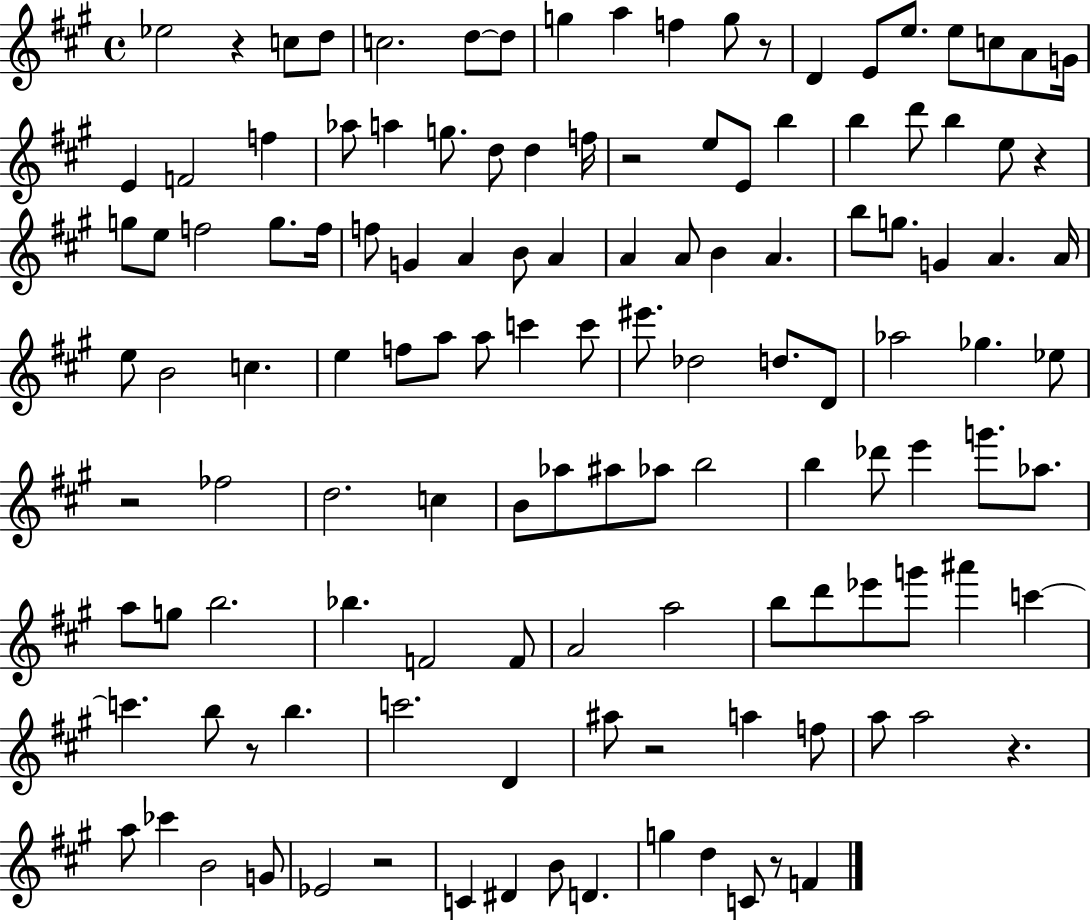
Eb5/h R/q C5/e D5/e C5/h. D5/e D5/e G5/q A5/q F5/q G5/e R/e D4/q E4/e E5/e. E5/e C5/e A4/e G4/s E4/q F4/h F5/q Ab5/e A5/q G5/e. D5/e D5/q F5/s R/h E5/e E4/e B5/q B5/q D6/e B5/q E5/e R/q G5/e E5/e F5/h G5/e. F5/s F5/e G4/q A4/q B4/e A4/q A4/q A4/e B4/q A4/q. B5/e G5/e. G4/q A4/q. A4/s E5/e B4/h C5/q. E5/q F5/e A5/e A5/e C6/q C6/e E#6/e. Db5/h D5/e. D4/e Ab5/h Gb5/q. Eb5/e R/h Fb5/h D5/h. C5/q B4/e Ab5/e A#5/e Ab5/e B5/h B5/q Db6/e E6/q G6/e. Ab5/e. A5/e G5/e B5/h. Bb5/q. F4/h F4/e A4/h A5/h B5/e D6/e Eb6/e G6/e A#6/q C6/q C6/q. B5/e R/e B5/q. C6/h. D4/q A#5/e R/h A5/q F5/e A5/e A5/h R/q. A5/e Cb6/q B4/h G4/e Eb4/h R/h C4/q D#4/q B4/e D4/q. G5/q D5/q C4/e R/e F4/q